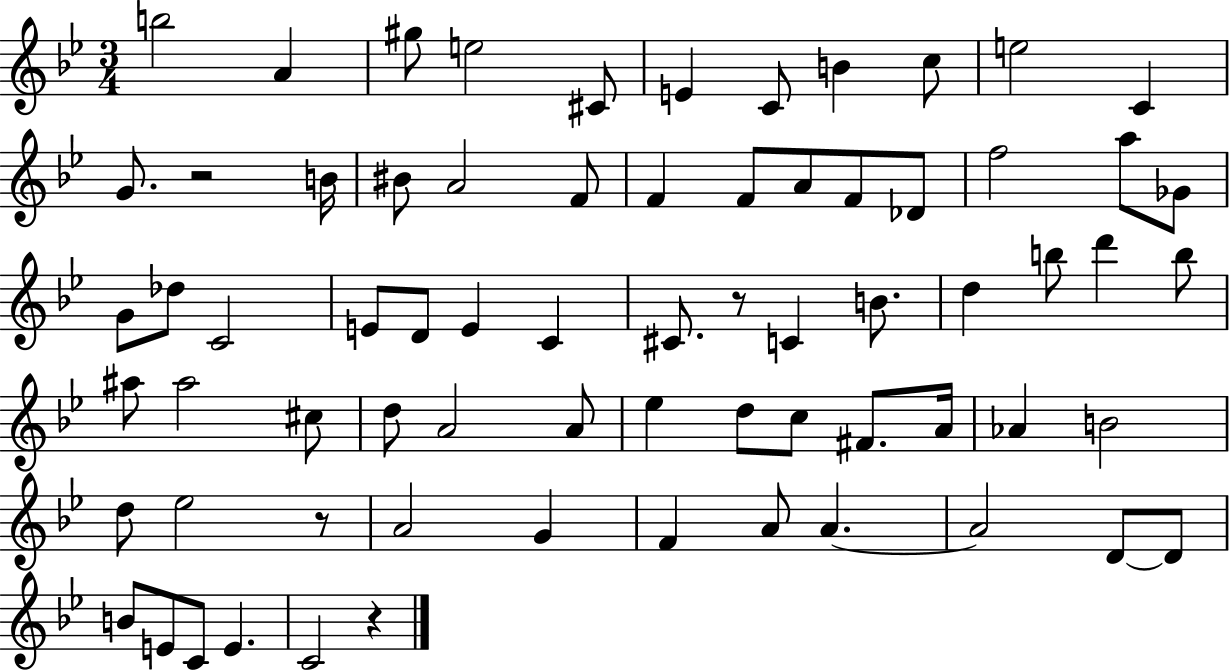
X:1
T:
M:3/4
L:1/8
K:Bb
=b4 A2 | ^g =e4 ^C | =E2 C =B2 c | =e4 C2 |
G3/2 z4 =B/2 | ^B A4 F | F2 F A F _D | f4 a _G |
G _d C4 | =E D =E2 C2 | ^C3/2 z =C2 =B3/2 | d2 =b d'2 =b |
^a ^a4 ^c | d A4 A | e2 d c ^F3/2 A/2 | _A2 =B4 |
d e4 z | A4 G2 | F2 A A3- | A4 D- D |
=B =E C =E3 | C4 z2 |]